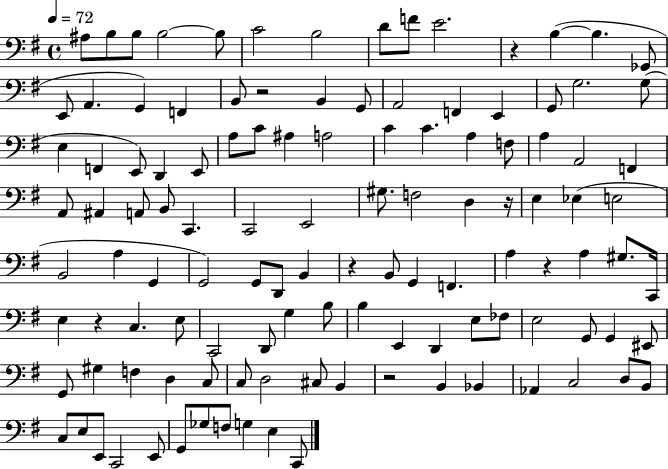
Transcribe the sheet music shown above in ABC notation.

X:1
T:
M:C
L:1/8
Q:1/4=72
K:G clef=bass
^A, B, B, B,4- B, | C4 B,4 | D =F E6 | z2 (B,2- B,3 _G,, |
E,, A,,3 G,,2) =F,,2 | B,, z4 B,,2 G,, | A,,4 =F,,2 E,,2 | G,, G,6 (G, |
E,2 =F,,2 E,,) D,,2 E,, | A, C ^A,2 =A,4 | C2 C3 A,2 =F, | A,2 A,,4 =F,,2 |
A,, ^A,,2 =A,, B,, C,,3 | C,,4 E,,4 | ^G,3/2 =F,4 D,2 z/2 | E,2 (_E,2 =E,4 |
B,,4 A,2 G,,2 | G,,4) G,, D,, B,,2 | z2 B,, G,,2 =F,,3 | A,2 z2 A,2 ^G,3/2 C,,/2 |
E,2 z2 C,3 E, | C,,4 D,, G,2 B, | B,2 E,,2 D,,2 E, _F, | E,4 G,, G,,2 ^E,, |
G,, ^G,2 =F,2 D,2 C, | C, D,4 ^C, B,,2 | z4 B,,2 _B,,2 | _A,,2 C,4 D, B,, |
C, E, E,, C,,4 E,, | G,, _G, =F, =G,2 E,2 C,, |]